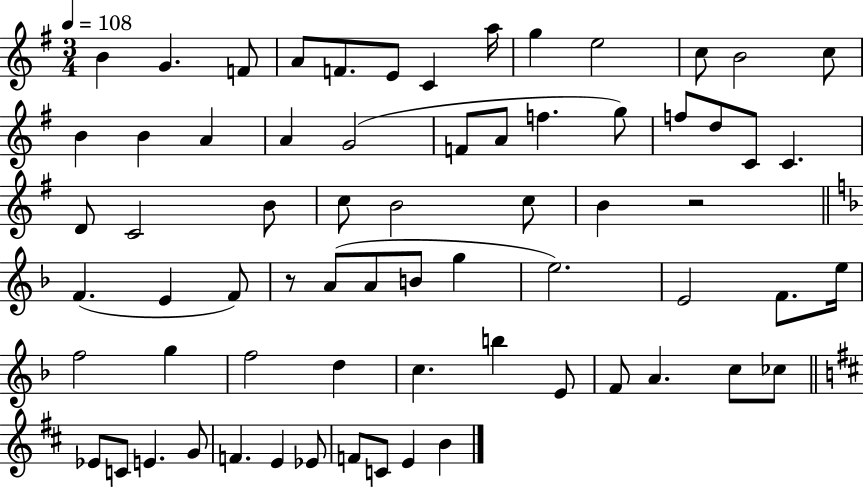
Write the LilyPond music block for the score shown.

{
  \clef treble
  \numericTimeSignature
  \time 3/4
  \key g \major
  \tempo 4 = 108
  b'4 g'4. f'8 | a'8 f'8. e'8 c'4 a''16 | g''4 e''2 | c''8 b'2 c''8 | \break b'4 b'4 a'4 | a'4 g'2( | f'8 a'8 f''4. g''8) | f''8 d''8 c'8 c'4. | \break d'8 c'2 b'8 | c''8 b'2 c''8 | b'4 r2 | \bar "||" \break \key d \minor f'4.( e'4 f'8) | r8 a'8( a'8 b'8 g''4 | e''2.) | e'2 f'8. e''16 | \break f''2 g''4 | f''2 d''4 | c''4. b''4 e'8 | f'8 a'4. c''8 ces''8 | \break \bar "||" \break \key b \minor ees'8 c'8 e'4. g'8 | f'4. e'4 ees'8 | f'8 c'8 e'4 b'4 | \bar "|."
}